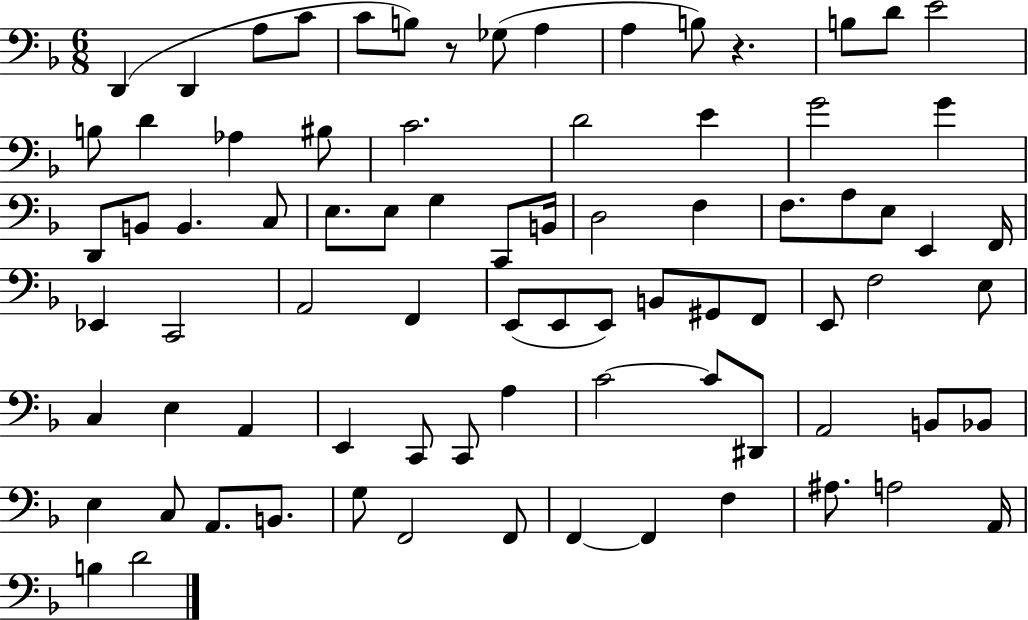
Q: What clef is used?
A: bass